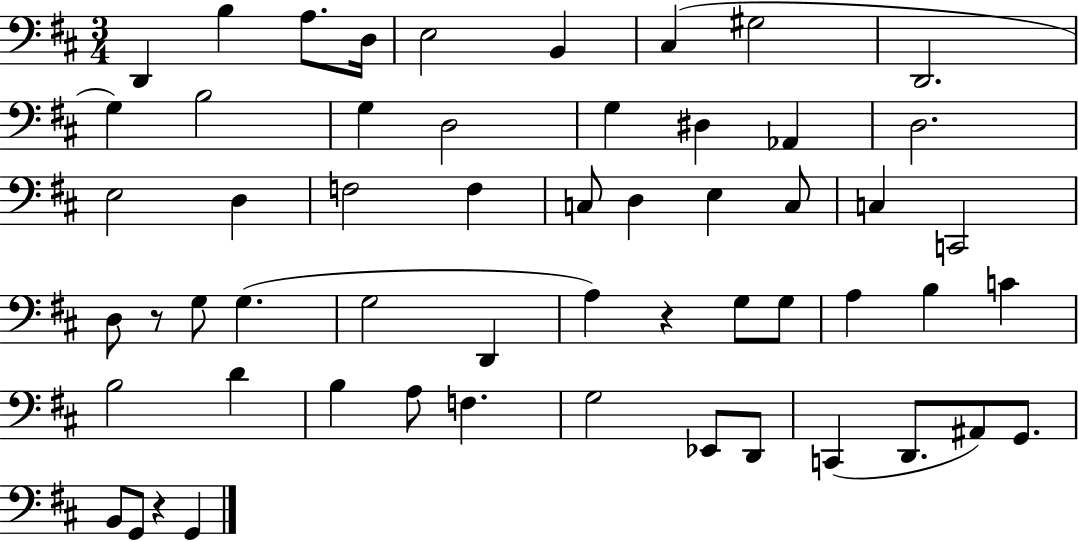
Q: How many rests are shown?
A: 3